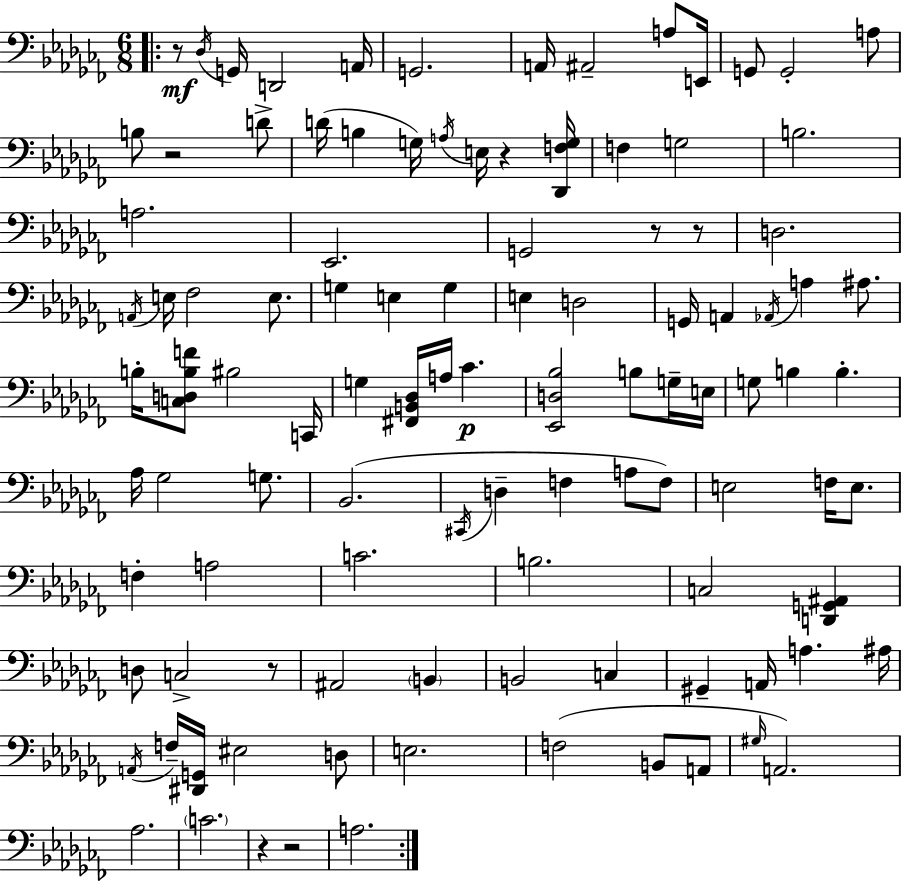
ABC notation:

X:1
T:
M:6/8
L:1/8
K:Abm clef=bass
|: !mf!z {/D,/2} =G,,/2 =D,,4 =A,,/2 | =G,,6 | =A,,/2 !tenuto!^A,,4 =A, =E,,/2 | =G,, .=G,,4 =A, |
=B, z4 !accent!=D | (=D/2 =B,2 =G,/2) {/=A,/2} =E,/2 z2 [_D,,=F,=G,]/2 | =F,2 =G,4 | =B,6 |
=A,6 | E,,6 | =G,,4 z z | =D,6 |
{/=A,,/2} =E,/2 F,4 =E,3/2 | =G,2 =E,2 =G,2 | =E,2 =D,4 | =G,,/2 =A,,2 {/_A,,/2} =A,2 ^A,3/2 |
.=B,/2 [=C,=D,=B,=F] ^B,4 =C,,/2 | =G,2 [^F,,=B,,D,]/2 =A,/2 !p!C3 | [E,,=D,B,]4 =B, !tenuto!=G,/2 =E,/2 | =G, =B,2 .=B,3 |
A,/2 G,4 =G,3/2 | (B,,6 | {/^C,,/2} !tenuto!=D,2 =F,2 =A, =F,) | =E,4 =F,/2 =E,3/2 |
.=F,2 =A,4 | =C6 | =B,6 | =C,4 [=D,,=G,,^A,,]2 |
=D, !accent!=C,4 z | ^A,,4 =B,,2 | =B,,4 =C,2 | !tenuto!^G,,2 =A,,/2 =A,3 ^A,/2 |
{/=A,,/2} !tenuto!=F,/2 [^D,,=G,,]/2 ^E,4 =D, | =E,6 | (=F,4 =B,, =A,, | {^G,/2} =A,,6) |
A,6 | =C6 | z2 z4 | =A,6 :|